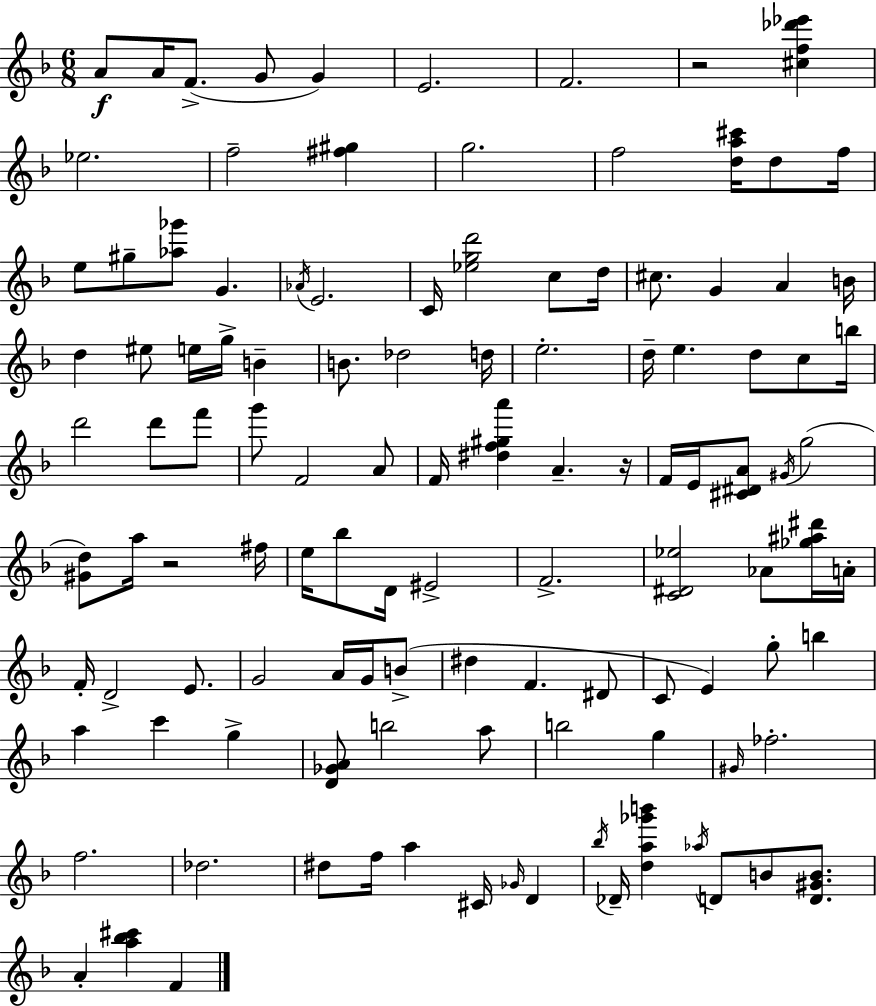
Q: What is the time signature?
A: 6/8